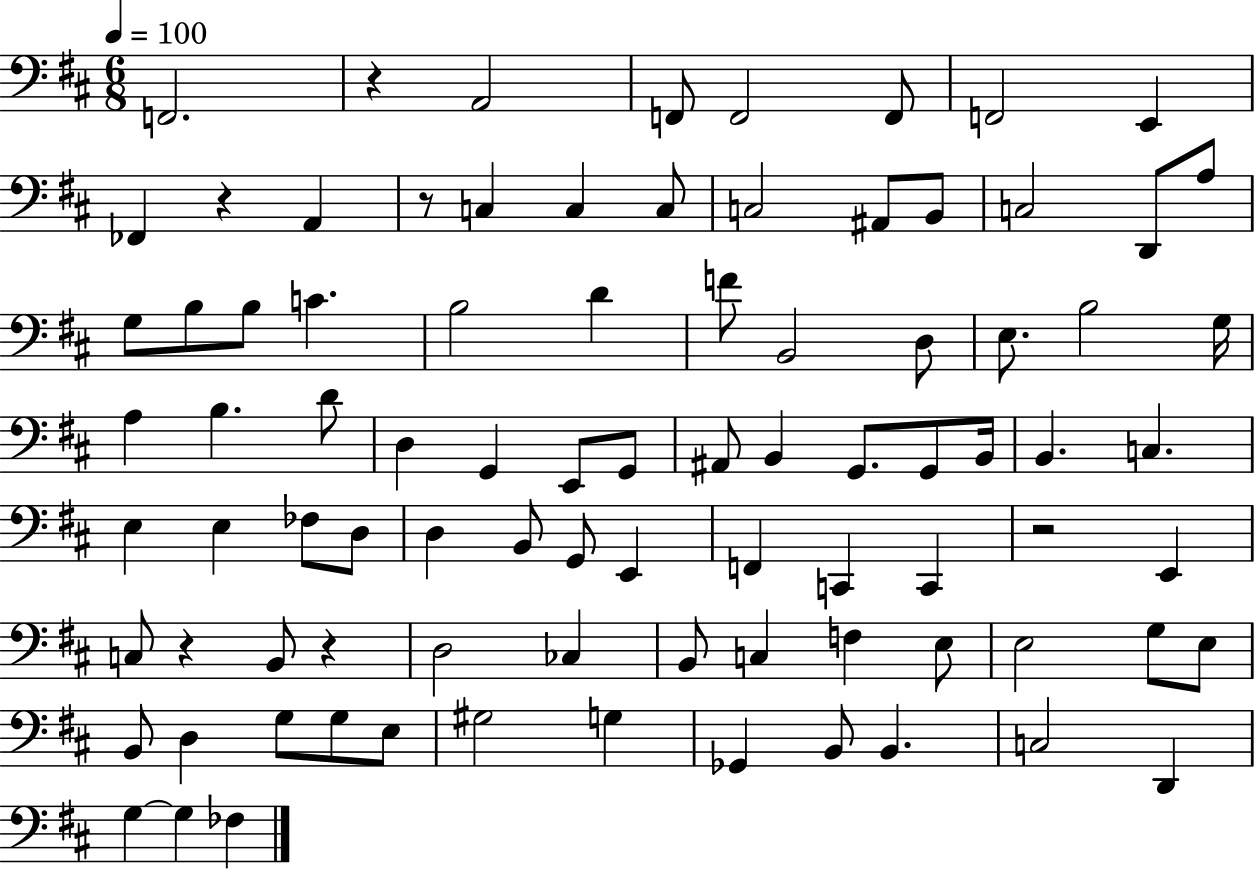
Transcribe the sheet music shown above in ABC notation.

X:1
T:
M:6/8
L:1/8
Q:1/4=100
K:D clef=bass
=F,,6 | z2 A,,4 | =F,, =F,,4 =F,, | =F,,4 E,,2 |
_F,,2 z2 A,,2 | z =C,2 =C,2 =C, | =C,4 ^A,, B,, | =C,4 D,, A, |
G, B, B, =C3 | B,4 D2 | =F B,,4 D, | E,3/2 B,4 G,/2 |
A,2 B,3 D | D,2 G,,2 E,, G,, | ^A,, B,,2 G,,3/2 G,, B,,/2 | B,,3 =C,3 |
E,2 E,2 _F, D, | D,2 B,, G,, E,,2 | =F,,2 =C,,2 =C,,2 | z4 E,,2 |
=C, z2 B,, z2 | D,4 _C,2 | B,, =C,2 =F,2 E, | E,4 G, E, |
B,, D,2 G, G, E, | ^G,4 =G,2 | _G,,2 B,, B,,3 | =C,4 D,,2 |
G,2- G,2 _F,2 |]